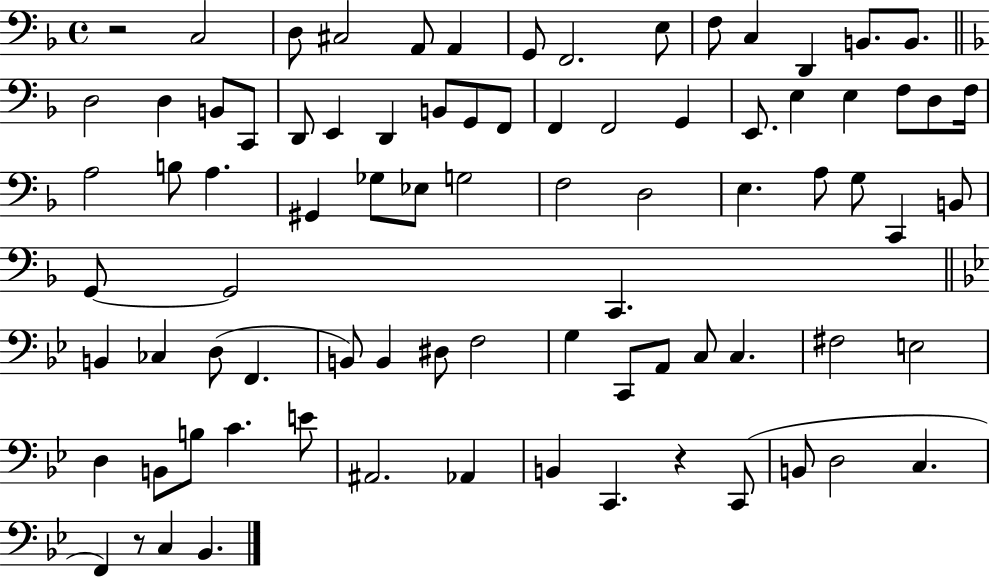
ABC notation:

X:1
T:
M:C
L:1/8
K:F clef=bass
z4 C,4 | D, ^C,4 A,, A,,2 | G,, F,,6 E, | F, C,2 D,,2 =B,,3/2 =B,,3/2 ||
K:F clef=bass
D,4 D,2 =B,, C,, | D,, E,,2 D,,2 =B,, G,, F,, | F,,2 F,,4 G,,2 | E,,3/2 E,2 E,2 F, D, F,/2 |
A,4 =B, A,3 | ^G,,2 _G, _E, =G,4 | F,4 D,4 | E,3 A, G, C,,2 =B,, |
G,,- G,,4 C,,3 ||
K:Bb clef=bass
=B,,2 _C,2 (D, F,,3 | =B,,) =B,,2 ^D, F,4 | G,2 C,, A,, C, C,3 | ^F,4 =E,4 |
D,2 =B,, =B, C3 =E | ^A,,6 _A,,2 | =B,,2 C,,3 z2 (C,, | =B,, D,4 C,3 |
F,,2) z C,2 B,,3 |]